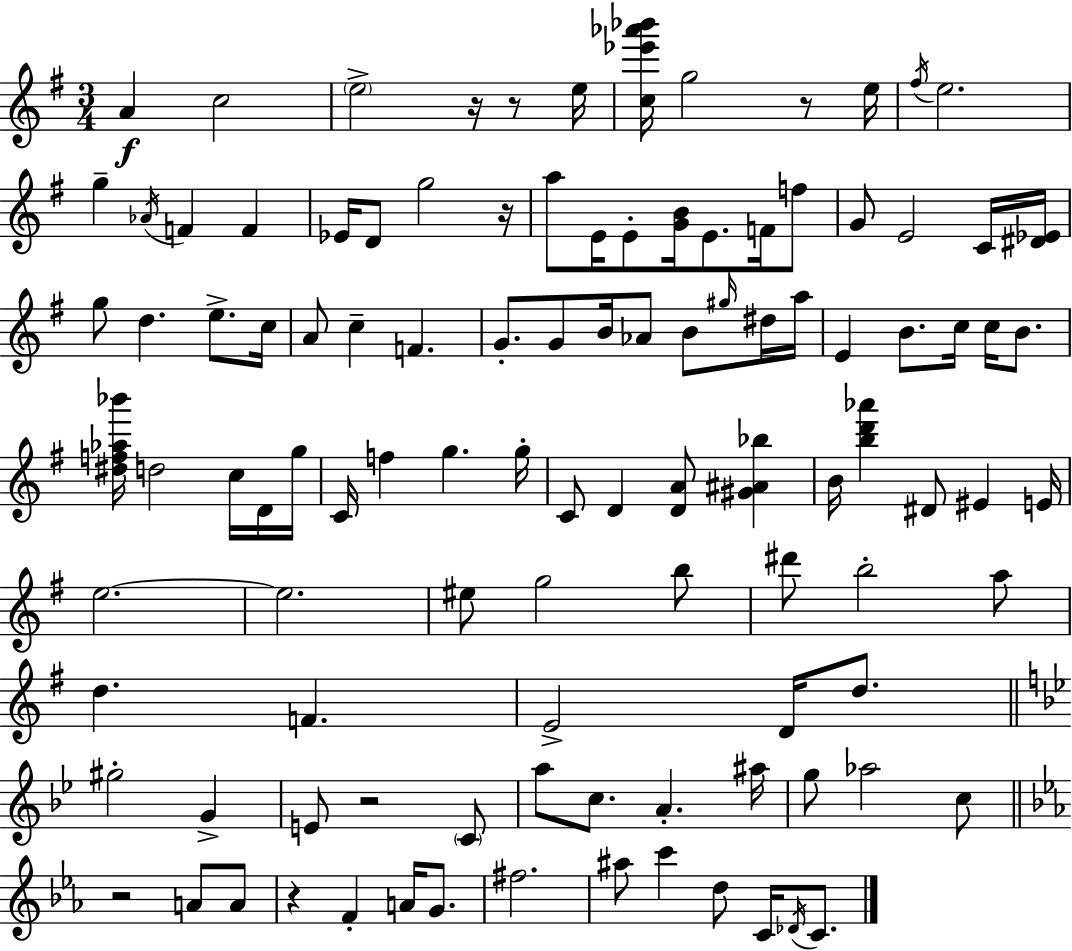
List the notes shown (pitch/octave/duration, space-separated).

A4/q C5/h E5/h R/s R/e E5/s [C5,Eb6,Ab6,Bb6]/s G5/h R/e E5/s {F#5/s} E5/h. G5/q {Ab4/s} F4/q F4/q Eb4/s D4/e G5/h R/s A5/e E4/s E4/e [G4,B4]/s E4/e. F4/s F5/e G4/e E4/h C4/s [D#4,Eb4]/s G5/e D5/q. E5/e. C5/s A4/e C5/q F4/q. G4/e. G4/e B4/s Ab4/e B4/e {G#5/s} D#5/s A5/s E4/q B4/e. C5/s C5/s B4/e. [D#5,F5,Ab5,Bb6]/s D5/h C5/s D4/s G5/s C4/s F5/q G5/q. G5/s C4/e D4/q [D4,A4]/e [G#4,A#4,Bb5]/q B4/s [B5,D6,Ab6]/q D#4/e E#4/q E4/s E5/h. E5/h. E#5/e G5/h B5/e D#6/e B5/h A5/e D5/q. F4/q. E4/h D4/s D5/e. G#5/h G4/q E4/e R/h C4/e A5/e C5/e. A4/q. A#5/s G5/e Ab5/h C5/e R/h A4/e A4/e R/q F4/q A4/s G4/e. F#5/h. A#5/e C6/q D5/e C4/s {Db4/s} C4/e.